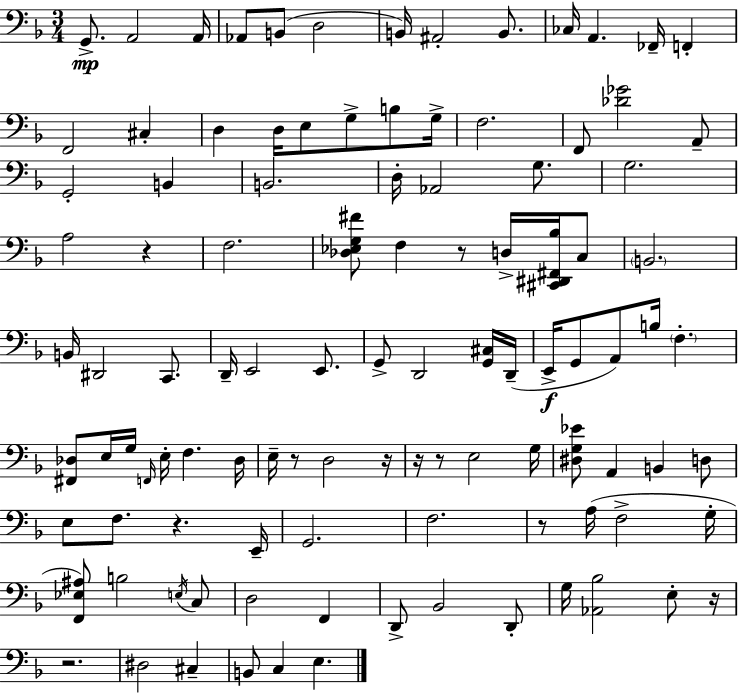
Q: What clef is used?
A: bass